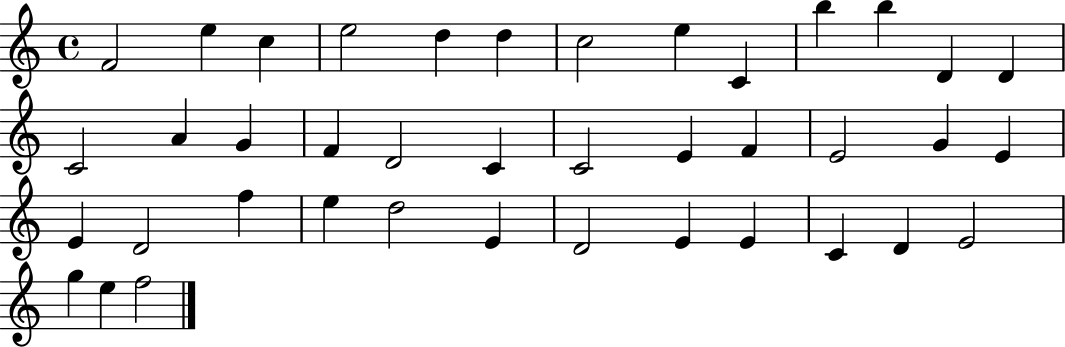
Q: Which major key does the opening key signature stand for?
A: C major